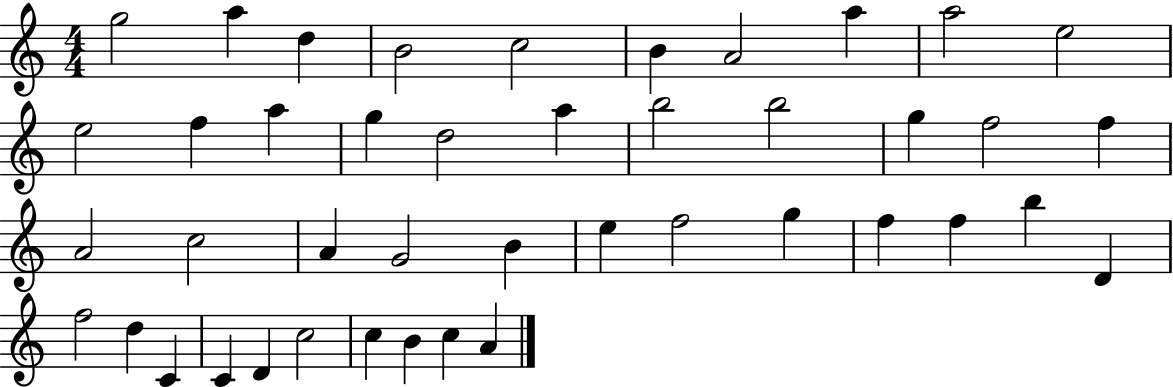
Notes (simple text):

G5/h A5/q D5/q B4/h C5/h B4/q A4/h A5/q A5/h E5/h E5/h F5/q A5/q G5/q D5/h A5/q B5/h B5/h G5/q F5/h F5/q A4/h C5/h A4/q G4/h B4/q E5/q F5/h G5/q F5/q F5/q B5/q D4/q F5/h D5/q C4/q C4/q D4/q C5/h C5/q B4/q C5/q A4/q